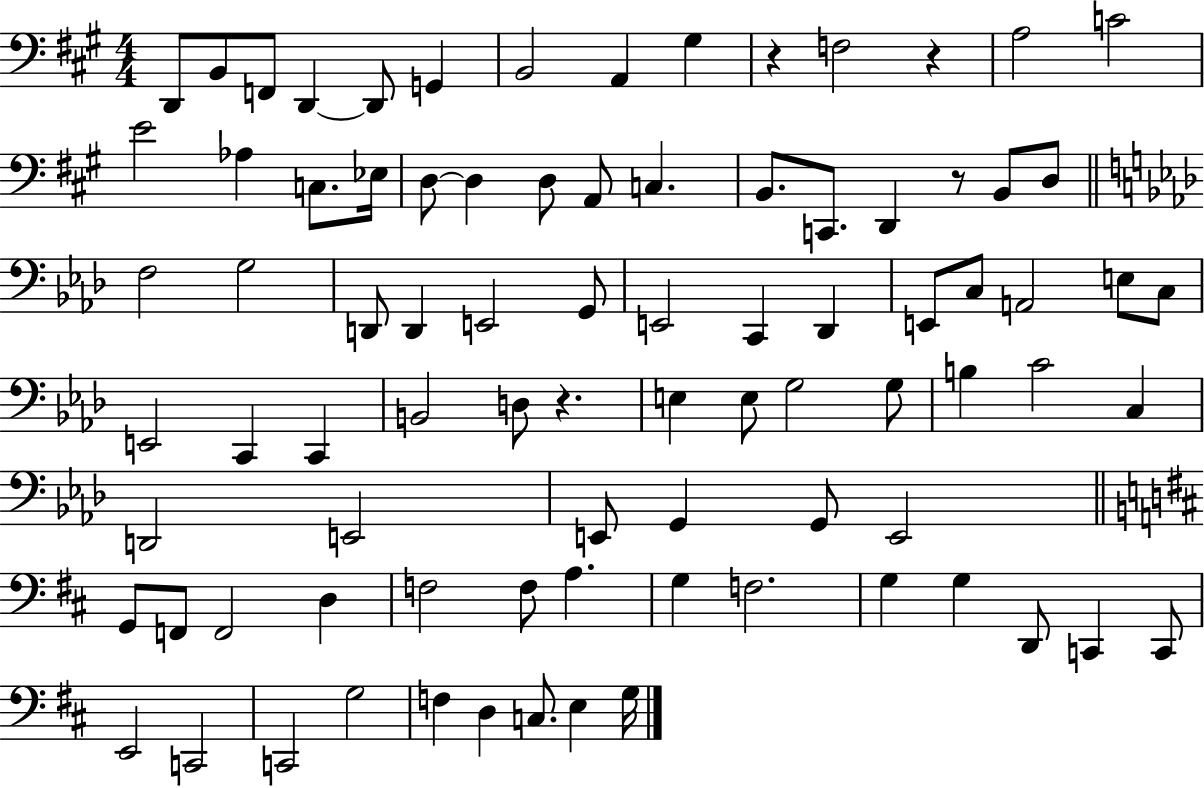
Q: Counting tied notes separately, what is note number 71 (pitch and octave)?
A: C2